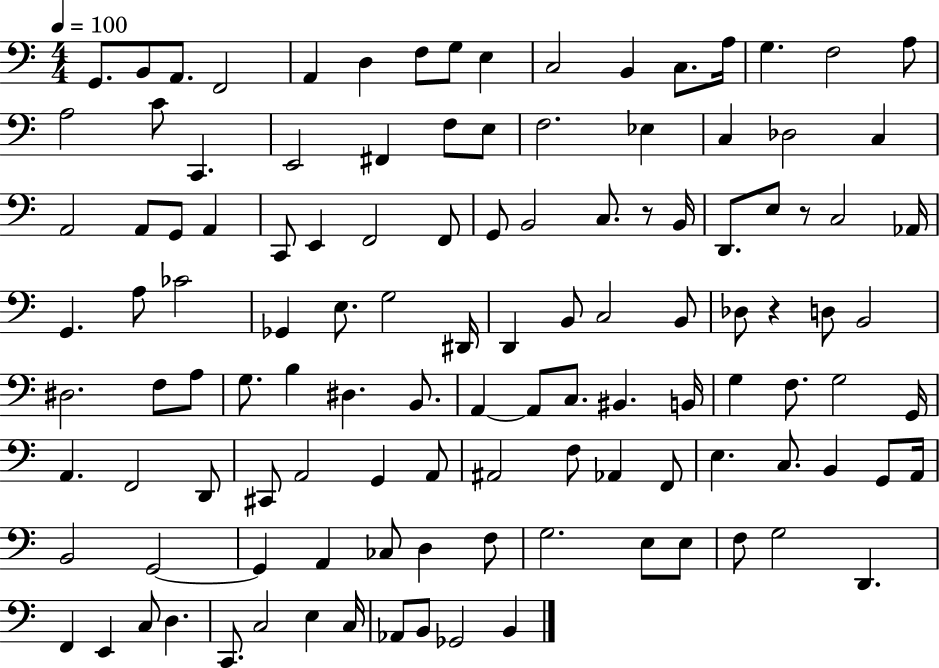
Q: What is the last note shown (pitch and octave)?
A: B2